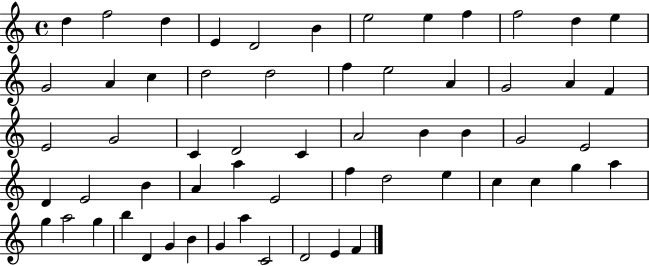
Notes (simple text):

D5/q F5/h D5/q E4/q D4/h B4/q E5/h E5/q F5/q F5/h D5/q E5/q G4/h A4/q C5/q D5/h D5/h F5/q E5/h A4/q G4/h A4/q F4/q E4/h G4/h C4/q D4/h C4/q A4/h B4/q B4/q G4/h E4/h D4/q E4/h B4/q A4/q A5/q E4/h F5/q D5/h E5/q C5/q C5/q G5/q A5/q G5/q A5/h G5/q B5/q D4/q G4/q B4/q G4/q A5/q C4/h D4/h E4/q F4/q